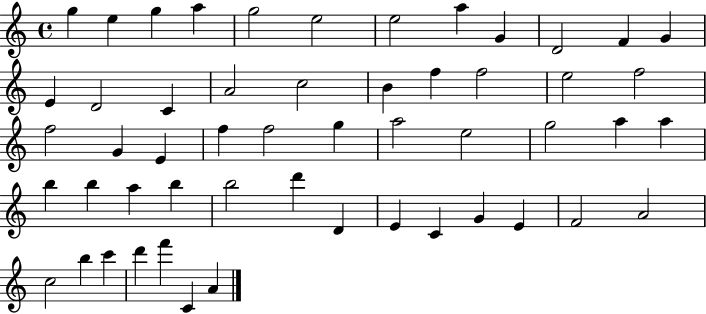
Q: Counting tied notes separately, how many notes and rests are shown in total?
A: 53